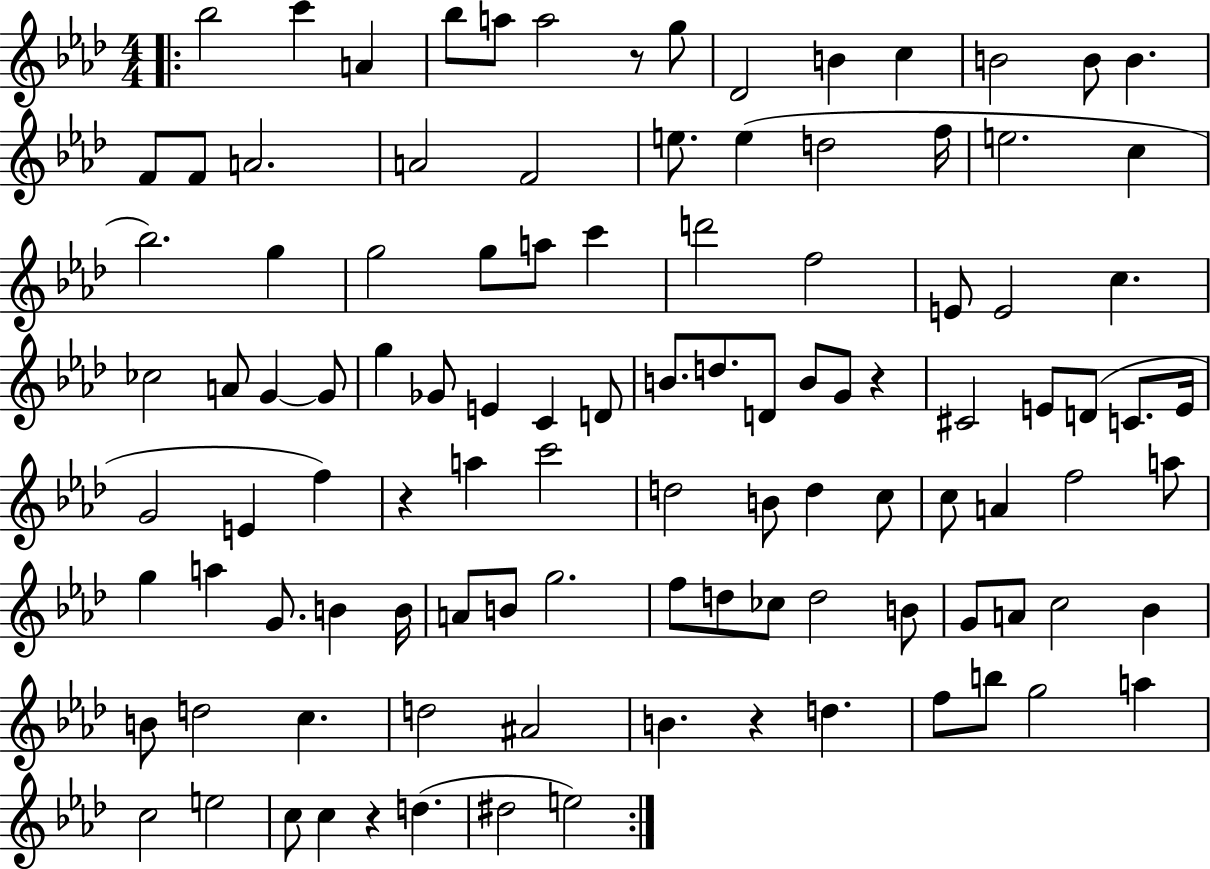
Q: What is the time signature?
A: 4/4